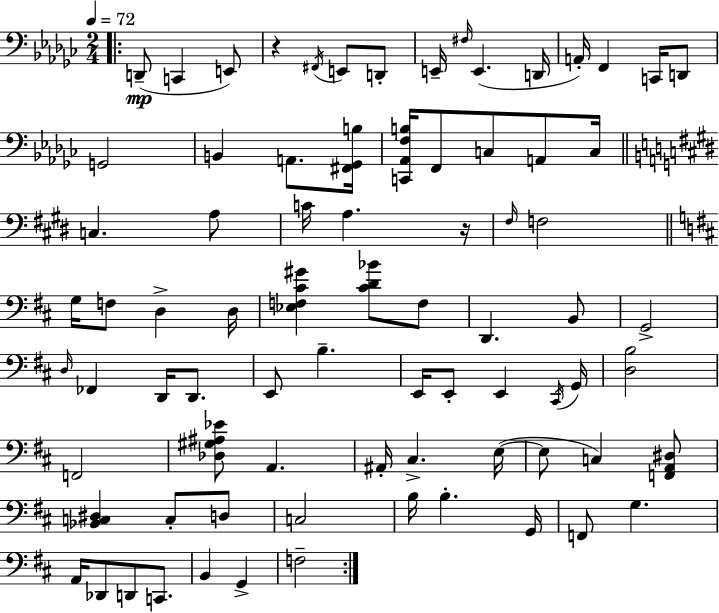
X:1
T:
M:2/4
L:1/8
Q:1/4=72
K:Ebm clef=bass
|: (!mp!!tenuto!=D,, =C,,2 =E,,) | z2 {/^F,,/2} =E,, .=D,, | !tenuto!=E,,/2 {^F,/2} (=E,,3 =D,,/2 | .=A,,/2) F,,2 =C,,/2 =D,, |
=G,,4 | =B,,2 =A,,3/2 [^F,,G,,=B,]/2 | [=C,,A,,F,=B,]/2 F,, =C, =A,, =C,/2 ||
K:E clef=bass
=C,3 A, | =C/2 A,3 z/2 | {F,/2} =F,4 ||
K:D clef=bass
G,/2 =F, !accent!D,2 D,/2 | [_E,=F,C^G]2 [CD_B] =F, | D,,3 B,, | !accent!G,,4 |
{D,/2} _F,,2 D,,/2 D,,3/2 | E,, !tenuto!B,3 | E,,/2 .E,, E,,2 {/C,,/2} G,,/2 | [D,B,]4 |
=F,,4 | [_D,^G,^A,_E] =A,,3 | .^A,,/2 !accent!C,3 (E,/2- | E, =C,2) [=F,,A,,^D,] |
[_B,,=C,^D,]2 .=C, =D, | =C,4 | B,/2 .B,3 G,,/2 | =F,, G,3 |
A,,/2 _D,, =D,, =C,,3/2 | B,,2 !accent!G,,2 | !tenuto!=F,4 :|